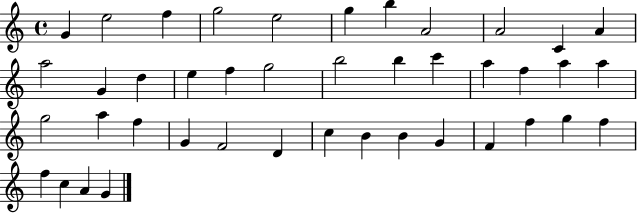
G4/q E5/h F5/q G5/h E5/h G5/q B5/q A4/h A4/h C4/q A4/q A5/h G4/q D5/q E5/q F5/q G5/h B5/h B5/q C6/q A5/q F5/q A5/q A5/q G5/h A5/q F5/q G4/q F4/h D4/q C5/q B4/q B4/q G4/q F4/q F5/q G5/q F5/q F5/q C5/q A4/q G4/q